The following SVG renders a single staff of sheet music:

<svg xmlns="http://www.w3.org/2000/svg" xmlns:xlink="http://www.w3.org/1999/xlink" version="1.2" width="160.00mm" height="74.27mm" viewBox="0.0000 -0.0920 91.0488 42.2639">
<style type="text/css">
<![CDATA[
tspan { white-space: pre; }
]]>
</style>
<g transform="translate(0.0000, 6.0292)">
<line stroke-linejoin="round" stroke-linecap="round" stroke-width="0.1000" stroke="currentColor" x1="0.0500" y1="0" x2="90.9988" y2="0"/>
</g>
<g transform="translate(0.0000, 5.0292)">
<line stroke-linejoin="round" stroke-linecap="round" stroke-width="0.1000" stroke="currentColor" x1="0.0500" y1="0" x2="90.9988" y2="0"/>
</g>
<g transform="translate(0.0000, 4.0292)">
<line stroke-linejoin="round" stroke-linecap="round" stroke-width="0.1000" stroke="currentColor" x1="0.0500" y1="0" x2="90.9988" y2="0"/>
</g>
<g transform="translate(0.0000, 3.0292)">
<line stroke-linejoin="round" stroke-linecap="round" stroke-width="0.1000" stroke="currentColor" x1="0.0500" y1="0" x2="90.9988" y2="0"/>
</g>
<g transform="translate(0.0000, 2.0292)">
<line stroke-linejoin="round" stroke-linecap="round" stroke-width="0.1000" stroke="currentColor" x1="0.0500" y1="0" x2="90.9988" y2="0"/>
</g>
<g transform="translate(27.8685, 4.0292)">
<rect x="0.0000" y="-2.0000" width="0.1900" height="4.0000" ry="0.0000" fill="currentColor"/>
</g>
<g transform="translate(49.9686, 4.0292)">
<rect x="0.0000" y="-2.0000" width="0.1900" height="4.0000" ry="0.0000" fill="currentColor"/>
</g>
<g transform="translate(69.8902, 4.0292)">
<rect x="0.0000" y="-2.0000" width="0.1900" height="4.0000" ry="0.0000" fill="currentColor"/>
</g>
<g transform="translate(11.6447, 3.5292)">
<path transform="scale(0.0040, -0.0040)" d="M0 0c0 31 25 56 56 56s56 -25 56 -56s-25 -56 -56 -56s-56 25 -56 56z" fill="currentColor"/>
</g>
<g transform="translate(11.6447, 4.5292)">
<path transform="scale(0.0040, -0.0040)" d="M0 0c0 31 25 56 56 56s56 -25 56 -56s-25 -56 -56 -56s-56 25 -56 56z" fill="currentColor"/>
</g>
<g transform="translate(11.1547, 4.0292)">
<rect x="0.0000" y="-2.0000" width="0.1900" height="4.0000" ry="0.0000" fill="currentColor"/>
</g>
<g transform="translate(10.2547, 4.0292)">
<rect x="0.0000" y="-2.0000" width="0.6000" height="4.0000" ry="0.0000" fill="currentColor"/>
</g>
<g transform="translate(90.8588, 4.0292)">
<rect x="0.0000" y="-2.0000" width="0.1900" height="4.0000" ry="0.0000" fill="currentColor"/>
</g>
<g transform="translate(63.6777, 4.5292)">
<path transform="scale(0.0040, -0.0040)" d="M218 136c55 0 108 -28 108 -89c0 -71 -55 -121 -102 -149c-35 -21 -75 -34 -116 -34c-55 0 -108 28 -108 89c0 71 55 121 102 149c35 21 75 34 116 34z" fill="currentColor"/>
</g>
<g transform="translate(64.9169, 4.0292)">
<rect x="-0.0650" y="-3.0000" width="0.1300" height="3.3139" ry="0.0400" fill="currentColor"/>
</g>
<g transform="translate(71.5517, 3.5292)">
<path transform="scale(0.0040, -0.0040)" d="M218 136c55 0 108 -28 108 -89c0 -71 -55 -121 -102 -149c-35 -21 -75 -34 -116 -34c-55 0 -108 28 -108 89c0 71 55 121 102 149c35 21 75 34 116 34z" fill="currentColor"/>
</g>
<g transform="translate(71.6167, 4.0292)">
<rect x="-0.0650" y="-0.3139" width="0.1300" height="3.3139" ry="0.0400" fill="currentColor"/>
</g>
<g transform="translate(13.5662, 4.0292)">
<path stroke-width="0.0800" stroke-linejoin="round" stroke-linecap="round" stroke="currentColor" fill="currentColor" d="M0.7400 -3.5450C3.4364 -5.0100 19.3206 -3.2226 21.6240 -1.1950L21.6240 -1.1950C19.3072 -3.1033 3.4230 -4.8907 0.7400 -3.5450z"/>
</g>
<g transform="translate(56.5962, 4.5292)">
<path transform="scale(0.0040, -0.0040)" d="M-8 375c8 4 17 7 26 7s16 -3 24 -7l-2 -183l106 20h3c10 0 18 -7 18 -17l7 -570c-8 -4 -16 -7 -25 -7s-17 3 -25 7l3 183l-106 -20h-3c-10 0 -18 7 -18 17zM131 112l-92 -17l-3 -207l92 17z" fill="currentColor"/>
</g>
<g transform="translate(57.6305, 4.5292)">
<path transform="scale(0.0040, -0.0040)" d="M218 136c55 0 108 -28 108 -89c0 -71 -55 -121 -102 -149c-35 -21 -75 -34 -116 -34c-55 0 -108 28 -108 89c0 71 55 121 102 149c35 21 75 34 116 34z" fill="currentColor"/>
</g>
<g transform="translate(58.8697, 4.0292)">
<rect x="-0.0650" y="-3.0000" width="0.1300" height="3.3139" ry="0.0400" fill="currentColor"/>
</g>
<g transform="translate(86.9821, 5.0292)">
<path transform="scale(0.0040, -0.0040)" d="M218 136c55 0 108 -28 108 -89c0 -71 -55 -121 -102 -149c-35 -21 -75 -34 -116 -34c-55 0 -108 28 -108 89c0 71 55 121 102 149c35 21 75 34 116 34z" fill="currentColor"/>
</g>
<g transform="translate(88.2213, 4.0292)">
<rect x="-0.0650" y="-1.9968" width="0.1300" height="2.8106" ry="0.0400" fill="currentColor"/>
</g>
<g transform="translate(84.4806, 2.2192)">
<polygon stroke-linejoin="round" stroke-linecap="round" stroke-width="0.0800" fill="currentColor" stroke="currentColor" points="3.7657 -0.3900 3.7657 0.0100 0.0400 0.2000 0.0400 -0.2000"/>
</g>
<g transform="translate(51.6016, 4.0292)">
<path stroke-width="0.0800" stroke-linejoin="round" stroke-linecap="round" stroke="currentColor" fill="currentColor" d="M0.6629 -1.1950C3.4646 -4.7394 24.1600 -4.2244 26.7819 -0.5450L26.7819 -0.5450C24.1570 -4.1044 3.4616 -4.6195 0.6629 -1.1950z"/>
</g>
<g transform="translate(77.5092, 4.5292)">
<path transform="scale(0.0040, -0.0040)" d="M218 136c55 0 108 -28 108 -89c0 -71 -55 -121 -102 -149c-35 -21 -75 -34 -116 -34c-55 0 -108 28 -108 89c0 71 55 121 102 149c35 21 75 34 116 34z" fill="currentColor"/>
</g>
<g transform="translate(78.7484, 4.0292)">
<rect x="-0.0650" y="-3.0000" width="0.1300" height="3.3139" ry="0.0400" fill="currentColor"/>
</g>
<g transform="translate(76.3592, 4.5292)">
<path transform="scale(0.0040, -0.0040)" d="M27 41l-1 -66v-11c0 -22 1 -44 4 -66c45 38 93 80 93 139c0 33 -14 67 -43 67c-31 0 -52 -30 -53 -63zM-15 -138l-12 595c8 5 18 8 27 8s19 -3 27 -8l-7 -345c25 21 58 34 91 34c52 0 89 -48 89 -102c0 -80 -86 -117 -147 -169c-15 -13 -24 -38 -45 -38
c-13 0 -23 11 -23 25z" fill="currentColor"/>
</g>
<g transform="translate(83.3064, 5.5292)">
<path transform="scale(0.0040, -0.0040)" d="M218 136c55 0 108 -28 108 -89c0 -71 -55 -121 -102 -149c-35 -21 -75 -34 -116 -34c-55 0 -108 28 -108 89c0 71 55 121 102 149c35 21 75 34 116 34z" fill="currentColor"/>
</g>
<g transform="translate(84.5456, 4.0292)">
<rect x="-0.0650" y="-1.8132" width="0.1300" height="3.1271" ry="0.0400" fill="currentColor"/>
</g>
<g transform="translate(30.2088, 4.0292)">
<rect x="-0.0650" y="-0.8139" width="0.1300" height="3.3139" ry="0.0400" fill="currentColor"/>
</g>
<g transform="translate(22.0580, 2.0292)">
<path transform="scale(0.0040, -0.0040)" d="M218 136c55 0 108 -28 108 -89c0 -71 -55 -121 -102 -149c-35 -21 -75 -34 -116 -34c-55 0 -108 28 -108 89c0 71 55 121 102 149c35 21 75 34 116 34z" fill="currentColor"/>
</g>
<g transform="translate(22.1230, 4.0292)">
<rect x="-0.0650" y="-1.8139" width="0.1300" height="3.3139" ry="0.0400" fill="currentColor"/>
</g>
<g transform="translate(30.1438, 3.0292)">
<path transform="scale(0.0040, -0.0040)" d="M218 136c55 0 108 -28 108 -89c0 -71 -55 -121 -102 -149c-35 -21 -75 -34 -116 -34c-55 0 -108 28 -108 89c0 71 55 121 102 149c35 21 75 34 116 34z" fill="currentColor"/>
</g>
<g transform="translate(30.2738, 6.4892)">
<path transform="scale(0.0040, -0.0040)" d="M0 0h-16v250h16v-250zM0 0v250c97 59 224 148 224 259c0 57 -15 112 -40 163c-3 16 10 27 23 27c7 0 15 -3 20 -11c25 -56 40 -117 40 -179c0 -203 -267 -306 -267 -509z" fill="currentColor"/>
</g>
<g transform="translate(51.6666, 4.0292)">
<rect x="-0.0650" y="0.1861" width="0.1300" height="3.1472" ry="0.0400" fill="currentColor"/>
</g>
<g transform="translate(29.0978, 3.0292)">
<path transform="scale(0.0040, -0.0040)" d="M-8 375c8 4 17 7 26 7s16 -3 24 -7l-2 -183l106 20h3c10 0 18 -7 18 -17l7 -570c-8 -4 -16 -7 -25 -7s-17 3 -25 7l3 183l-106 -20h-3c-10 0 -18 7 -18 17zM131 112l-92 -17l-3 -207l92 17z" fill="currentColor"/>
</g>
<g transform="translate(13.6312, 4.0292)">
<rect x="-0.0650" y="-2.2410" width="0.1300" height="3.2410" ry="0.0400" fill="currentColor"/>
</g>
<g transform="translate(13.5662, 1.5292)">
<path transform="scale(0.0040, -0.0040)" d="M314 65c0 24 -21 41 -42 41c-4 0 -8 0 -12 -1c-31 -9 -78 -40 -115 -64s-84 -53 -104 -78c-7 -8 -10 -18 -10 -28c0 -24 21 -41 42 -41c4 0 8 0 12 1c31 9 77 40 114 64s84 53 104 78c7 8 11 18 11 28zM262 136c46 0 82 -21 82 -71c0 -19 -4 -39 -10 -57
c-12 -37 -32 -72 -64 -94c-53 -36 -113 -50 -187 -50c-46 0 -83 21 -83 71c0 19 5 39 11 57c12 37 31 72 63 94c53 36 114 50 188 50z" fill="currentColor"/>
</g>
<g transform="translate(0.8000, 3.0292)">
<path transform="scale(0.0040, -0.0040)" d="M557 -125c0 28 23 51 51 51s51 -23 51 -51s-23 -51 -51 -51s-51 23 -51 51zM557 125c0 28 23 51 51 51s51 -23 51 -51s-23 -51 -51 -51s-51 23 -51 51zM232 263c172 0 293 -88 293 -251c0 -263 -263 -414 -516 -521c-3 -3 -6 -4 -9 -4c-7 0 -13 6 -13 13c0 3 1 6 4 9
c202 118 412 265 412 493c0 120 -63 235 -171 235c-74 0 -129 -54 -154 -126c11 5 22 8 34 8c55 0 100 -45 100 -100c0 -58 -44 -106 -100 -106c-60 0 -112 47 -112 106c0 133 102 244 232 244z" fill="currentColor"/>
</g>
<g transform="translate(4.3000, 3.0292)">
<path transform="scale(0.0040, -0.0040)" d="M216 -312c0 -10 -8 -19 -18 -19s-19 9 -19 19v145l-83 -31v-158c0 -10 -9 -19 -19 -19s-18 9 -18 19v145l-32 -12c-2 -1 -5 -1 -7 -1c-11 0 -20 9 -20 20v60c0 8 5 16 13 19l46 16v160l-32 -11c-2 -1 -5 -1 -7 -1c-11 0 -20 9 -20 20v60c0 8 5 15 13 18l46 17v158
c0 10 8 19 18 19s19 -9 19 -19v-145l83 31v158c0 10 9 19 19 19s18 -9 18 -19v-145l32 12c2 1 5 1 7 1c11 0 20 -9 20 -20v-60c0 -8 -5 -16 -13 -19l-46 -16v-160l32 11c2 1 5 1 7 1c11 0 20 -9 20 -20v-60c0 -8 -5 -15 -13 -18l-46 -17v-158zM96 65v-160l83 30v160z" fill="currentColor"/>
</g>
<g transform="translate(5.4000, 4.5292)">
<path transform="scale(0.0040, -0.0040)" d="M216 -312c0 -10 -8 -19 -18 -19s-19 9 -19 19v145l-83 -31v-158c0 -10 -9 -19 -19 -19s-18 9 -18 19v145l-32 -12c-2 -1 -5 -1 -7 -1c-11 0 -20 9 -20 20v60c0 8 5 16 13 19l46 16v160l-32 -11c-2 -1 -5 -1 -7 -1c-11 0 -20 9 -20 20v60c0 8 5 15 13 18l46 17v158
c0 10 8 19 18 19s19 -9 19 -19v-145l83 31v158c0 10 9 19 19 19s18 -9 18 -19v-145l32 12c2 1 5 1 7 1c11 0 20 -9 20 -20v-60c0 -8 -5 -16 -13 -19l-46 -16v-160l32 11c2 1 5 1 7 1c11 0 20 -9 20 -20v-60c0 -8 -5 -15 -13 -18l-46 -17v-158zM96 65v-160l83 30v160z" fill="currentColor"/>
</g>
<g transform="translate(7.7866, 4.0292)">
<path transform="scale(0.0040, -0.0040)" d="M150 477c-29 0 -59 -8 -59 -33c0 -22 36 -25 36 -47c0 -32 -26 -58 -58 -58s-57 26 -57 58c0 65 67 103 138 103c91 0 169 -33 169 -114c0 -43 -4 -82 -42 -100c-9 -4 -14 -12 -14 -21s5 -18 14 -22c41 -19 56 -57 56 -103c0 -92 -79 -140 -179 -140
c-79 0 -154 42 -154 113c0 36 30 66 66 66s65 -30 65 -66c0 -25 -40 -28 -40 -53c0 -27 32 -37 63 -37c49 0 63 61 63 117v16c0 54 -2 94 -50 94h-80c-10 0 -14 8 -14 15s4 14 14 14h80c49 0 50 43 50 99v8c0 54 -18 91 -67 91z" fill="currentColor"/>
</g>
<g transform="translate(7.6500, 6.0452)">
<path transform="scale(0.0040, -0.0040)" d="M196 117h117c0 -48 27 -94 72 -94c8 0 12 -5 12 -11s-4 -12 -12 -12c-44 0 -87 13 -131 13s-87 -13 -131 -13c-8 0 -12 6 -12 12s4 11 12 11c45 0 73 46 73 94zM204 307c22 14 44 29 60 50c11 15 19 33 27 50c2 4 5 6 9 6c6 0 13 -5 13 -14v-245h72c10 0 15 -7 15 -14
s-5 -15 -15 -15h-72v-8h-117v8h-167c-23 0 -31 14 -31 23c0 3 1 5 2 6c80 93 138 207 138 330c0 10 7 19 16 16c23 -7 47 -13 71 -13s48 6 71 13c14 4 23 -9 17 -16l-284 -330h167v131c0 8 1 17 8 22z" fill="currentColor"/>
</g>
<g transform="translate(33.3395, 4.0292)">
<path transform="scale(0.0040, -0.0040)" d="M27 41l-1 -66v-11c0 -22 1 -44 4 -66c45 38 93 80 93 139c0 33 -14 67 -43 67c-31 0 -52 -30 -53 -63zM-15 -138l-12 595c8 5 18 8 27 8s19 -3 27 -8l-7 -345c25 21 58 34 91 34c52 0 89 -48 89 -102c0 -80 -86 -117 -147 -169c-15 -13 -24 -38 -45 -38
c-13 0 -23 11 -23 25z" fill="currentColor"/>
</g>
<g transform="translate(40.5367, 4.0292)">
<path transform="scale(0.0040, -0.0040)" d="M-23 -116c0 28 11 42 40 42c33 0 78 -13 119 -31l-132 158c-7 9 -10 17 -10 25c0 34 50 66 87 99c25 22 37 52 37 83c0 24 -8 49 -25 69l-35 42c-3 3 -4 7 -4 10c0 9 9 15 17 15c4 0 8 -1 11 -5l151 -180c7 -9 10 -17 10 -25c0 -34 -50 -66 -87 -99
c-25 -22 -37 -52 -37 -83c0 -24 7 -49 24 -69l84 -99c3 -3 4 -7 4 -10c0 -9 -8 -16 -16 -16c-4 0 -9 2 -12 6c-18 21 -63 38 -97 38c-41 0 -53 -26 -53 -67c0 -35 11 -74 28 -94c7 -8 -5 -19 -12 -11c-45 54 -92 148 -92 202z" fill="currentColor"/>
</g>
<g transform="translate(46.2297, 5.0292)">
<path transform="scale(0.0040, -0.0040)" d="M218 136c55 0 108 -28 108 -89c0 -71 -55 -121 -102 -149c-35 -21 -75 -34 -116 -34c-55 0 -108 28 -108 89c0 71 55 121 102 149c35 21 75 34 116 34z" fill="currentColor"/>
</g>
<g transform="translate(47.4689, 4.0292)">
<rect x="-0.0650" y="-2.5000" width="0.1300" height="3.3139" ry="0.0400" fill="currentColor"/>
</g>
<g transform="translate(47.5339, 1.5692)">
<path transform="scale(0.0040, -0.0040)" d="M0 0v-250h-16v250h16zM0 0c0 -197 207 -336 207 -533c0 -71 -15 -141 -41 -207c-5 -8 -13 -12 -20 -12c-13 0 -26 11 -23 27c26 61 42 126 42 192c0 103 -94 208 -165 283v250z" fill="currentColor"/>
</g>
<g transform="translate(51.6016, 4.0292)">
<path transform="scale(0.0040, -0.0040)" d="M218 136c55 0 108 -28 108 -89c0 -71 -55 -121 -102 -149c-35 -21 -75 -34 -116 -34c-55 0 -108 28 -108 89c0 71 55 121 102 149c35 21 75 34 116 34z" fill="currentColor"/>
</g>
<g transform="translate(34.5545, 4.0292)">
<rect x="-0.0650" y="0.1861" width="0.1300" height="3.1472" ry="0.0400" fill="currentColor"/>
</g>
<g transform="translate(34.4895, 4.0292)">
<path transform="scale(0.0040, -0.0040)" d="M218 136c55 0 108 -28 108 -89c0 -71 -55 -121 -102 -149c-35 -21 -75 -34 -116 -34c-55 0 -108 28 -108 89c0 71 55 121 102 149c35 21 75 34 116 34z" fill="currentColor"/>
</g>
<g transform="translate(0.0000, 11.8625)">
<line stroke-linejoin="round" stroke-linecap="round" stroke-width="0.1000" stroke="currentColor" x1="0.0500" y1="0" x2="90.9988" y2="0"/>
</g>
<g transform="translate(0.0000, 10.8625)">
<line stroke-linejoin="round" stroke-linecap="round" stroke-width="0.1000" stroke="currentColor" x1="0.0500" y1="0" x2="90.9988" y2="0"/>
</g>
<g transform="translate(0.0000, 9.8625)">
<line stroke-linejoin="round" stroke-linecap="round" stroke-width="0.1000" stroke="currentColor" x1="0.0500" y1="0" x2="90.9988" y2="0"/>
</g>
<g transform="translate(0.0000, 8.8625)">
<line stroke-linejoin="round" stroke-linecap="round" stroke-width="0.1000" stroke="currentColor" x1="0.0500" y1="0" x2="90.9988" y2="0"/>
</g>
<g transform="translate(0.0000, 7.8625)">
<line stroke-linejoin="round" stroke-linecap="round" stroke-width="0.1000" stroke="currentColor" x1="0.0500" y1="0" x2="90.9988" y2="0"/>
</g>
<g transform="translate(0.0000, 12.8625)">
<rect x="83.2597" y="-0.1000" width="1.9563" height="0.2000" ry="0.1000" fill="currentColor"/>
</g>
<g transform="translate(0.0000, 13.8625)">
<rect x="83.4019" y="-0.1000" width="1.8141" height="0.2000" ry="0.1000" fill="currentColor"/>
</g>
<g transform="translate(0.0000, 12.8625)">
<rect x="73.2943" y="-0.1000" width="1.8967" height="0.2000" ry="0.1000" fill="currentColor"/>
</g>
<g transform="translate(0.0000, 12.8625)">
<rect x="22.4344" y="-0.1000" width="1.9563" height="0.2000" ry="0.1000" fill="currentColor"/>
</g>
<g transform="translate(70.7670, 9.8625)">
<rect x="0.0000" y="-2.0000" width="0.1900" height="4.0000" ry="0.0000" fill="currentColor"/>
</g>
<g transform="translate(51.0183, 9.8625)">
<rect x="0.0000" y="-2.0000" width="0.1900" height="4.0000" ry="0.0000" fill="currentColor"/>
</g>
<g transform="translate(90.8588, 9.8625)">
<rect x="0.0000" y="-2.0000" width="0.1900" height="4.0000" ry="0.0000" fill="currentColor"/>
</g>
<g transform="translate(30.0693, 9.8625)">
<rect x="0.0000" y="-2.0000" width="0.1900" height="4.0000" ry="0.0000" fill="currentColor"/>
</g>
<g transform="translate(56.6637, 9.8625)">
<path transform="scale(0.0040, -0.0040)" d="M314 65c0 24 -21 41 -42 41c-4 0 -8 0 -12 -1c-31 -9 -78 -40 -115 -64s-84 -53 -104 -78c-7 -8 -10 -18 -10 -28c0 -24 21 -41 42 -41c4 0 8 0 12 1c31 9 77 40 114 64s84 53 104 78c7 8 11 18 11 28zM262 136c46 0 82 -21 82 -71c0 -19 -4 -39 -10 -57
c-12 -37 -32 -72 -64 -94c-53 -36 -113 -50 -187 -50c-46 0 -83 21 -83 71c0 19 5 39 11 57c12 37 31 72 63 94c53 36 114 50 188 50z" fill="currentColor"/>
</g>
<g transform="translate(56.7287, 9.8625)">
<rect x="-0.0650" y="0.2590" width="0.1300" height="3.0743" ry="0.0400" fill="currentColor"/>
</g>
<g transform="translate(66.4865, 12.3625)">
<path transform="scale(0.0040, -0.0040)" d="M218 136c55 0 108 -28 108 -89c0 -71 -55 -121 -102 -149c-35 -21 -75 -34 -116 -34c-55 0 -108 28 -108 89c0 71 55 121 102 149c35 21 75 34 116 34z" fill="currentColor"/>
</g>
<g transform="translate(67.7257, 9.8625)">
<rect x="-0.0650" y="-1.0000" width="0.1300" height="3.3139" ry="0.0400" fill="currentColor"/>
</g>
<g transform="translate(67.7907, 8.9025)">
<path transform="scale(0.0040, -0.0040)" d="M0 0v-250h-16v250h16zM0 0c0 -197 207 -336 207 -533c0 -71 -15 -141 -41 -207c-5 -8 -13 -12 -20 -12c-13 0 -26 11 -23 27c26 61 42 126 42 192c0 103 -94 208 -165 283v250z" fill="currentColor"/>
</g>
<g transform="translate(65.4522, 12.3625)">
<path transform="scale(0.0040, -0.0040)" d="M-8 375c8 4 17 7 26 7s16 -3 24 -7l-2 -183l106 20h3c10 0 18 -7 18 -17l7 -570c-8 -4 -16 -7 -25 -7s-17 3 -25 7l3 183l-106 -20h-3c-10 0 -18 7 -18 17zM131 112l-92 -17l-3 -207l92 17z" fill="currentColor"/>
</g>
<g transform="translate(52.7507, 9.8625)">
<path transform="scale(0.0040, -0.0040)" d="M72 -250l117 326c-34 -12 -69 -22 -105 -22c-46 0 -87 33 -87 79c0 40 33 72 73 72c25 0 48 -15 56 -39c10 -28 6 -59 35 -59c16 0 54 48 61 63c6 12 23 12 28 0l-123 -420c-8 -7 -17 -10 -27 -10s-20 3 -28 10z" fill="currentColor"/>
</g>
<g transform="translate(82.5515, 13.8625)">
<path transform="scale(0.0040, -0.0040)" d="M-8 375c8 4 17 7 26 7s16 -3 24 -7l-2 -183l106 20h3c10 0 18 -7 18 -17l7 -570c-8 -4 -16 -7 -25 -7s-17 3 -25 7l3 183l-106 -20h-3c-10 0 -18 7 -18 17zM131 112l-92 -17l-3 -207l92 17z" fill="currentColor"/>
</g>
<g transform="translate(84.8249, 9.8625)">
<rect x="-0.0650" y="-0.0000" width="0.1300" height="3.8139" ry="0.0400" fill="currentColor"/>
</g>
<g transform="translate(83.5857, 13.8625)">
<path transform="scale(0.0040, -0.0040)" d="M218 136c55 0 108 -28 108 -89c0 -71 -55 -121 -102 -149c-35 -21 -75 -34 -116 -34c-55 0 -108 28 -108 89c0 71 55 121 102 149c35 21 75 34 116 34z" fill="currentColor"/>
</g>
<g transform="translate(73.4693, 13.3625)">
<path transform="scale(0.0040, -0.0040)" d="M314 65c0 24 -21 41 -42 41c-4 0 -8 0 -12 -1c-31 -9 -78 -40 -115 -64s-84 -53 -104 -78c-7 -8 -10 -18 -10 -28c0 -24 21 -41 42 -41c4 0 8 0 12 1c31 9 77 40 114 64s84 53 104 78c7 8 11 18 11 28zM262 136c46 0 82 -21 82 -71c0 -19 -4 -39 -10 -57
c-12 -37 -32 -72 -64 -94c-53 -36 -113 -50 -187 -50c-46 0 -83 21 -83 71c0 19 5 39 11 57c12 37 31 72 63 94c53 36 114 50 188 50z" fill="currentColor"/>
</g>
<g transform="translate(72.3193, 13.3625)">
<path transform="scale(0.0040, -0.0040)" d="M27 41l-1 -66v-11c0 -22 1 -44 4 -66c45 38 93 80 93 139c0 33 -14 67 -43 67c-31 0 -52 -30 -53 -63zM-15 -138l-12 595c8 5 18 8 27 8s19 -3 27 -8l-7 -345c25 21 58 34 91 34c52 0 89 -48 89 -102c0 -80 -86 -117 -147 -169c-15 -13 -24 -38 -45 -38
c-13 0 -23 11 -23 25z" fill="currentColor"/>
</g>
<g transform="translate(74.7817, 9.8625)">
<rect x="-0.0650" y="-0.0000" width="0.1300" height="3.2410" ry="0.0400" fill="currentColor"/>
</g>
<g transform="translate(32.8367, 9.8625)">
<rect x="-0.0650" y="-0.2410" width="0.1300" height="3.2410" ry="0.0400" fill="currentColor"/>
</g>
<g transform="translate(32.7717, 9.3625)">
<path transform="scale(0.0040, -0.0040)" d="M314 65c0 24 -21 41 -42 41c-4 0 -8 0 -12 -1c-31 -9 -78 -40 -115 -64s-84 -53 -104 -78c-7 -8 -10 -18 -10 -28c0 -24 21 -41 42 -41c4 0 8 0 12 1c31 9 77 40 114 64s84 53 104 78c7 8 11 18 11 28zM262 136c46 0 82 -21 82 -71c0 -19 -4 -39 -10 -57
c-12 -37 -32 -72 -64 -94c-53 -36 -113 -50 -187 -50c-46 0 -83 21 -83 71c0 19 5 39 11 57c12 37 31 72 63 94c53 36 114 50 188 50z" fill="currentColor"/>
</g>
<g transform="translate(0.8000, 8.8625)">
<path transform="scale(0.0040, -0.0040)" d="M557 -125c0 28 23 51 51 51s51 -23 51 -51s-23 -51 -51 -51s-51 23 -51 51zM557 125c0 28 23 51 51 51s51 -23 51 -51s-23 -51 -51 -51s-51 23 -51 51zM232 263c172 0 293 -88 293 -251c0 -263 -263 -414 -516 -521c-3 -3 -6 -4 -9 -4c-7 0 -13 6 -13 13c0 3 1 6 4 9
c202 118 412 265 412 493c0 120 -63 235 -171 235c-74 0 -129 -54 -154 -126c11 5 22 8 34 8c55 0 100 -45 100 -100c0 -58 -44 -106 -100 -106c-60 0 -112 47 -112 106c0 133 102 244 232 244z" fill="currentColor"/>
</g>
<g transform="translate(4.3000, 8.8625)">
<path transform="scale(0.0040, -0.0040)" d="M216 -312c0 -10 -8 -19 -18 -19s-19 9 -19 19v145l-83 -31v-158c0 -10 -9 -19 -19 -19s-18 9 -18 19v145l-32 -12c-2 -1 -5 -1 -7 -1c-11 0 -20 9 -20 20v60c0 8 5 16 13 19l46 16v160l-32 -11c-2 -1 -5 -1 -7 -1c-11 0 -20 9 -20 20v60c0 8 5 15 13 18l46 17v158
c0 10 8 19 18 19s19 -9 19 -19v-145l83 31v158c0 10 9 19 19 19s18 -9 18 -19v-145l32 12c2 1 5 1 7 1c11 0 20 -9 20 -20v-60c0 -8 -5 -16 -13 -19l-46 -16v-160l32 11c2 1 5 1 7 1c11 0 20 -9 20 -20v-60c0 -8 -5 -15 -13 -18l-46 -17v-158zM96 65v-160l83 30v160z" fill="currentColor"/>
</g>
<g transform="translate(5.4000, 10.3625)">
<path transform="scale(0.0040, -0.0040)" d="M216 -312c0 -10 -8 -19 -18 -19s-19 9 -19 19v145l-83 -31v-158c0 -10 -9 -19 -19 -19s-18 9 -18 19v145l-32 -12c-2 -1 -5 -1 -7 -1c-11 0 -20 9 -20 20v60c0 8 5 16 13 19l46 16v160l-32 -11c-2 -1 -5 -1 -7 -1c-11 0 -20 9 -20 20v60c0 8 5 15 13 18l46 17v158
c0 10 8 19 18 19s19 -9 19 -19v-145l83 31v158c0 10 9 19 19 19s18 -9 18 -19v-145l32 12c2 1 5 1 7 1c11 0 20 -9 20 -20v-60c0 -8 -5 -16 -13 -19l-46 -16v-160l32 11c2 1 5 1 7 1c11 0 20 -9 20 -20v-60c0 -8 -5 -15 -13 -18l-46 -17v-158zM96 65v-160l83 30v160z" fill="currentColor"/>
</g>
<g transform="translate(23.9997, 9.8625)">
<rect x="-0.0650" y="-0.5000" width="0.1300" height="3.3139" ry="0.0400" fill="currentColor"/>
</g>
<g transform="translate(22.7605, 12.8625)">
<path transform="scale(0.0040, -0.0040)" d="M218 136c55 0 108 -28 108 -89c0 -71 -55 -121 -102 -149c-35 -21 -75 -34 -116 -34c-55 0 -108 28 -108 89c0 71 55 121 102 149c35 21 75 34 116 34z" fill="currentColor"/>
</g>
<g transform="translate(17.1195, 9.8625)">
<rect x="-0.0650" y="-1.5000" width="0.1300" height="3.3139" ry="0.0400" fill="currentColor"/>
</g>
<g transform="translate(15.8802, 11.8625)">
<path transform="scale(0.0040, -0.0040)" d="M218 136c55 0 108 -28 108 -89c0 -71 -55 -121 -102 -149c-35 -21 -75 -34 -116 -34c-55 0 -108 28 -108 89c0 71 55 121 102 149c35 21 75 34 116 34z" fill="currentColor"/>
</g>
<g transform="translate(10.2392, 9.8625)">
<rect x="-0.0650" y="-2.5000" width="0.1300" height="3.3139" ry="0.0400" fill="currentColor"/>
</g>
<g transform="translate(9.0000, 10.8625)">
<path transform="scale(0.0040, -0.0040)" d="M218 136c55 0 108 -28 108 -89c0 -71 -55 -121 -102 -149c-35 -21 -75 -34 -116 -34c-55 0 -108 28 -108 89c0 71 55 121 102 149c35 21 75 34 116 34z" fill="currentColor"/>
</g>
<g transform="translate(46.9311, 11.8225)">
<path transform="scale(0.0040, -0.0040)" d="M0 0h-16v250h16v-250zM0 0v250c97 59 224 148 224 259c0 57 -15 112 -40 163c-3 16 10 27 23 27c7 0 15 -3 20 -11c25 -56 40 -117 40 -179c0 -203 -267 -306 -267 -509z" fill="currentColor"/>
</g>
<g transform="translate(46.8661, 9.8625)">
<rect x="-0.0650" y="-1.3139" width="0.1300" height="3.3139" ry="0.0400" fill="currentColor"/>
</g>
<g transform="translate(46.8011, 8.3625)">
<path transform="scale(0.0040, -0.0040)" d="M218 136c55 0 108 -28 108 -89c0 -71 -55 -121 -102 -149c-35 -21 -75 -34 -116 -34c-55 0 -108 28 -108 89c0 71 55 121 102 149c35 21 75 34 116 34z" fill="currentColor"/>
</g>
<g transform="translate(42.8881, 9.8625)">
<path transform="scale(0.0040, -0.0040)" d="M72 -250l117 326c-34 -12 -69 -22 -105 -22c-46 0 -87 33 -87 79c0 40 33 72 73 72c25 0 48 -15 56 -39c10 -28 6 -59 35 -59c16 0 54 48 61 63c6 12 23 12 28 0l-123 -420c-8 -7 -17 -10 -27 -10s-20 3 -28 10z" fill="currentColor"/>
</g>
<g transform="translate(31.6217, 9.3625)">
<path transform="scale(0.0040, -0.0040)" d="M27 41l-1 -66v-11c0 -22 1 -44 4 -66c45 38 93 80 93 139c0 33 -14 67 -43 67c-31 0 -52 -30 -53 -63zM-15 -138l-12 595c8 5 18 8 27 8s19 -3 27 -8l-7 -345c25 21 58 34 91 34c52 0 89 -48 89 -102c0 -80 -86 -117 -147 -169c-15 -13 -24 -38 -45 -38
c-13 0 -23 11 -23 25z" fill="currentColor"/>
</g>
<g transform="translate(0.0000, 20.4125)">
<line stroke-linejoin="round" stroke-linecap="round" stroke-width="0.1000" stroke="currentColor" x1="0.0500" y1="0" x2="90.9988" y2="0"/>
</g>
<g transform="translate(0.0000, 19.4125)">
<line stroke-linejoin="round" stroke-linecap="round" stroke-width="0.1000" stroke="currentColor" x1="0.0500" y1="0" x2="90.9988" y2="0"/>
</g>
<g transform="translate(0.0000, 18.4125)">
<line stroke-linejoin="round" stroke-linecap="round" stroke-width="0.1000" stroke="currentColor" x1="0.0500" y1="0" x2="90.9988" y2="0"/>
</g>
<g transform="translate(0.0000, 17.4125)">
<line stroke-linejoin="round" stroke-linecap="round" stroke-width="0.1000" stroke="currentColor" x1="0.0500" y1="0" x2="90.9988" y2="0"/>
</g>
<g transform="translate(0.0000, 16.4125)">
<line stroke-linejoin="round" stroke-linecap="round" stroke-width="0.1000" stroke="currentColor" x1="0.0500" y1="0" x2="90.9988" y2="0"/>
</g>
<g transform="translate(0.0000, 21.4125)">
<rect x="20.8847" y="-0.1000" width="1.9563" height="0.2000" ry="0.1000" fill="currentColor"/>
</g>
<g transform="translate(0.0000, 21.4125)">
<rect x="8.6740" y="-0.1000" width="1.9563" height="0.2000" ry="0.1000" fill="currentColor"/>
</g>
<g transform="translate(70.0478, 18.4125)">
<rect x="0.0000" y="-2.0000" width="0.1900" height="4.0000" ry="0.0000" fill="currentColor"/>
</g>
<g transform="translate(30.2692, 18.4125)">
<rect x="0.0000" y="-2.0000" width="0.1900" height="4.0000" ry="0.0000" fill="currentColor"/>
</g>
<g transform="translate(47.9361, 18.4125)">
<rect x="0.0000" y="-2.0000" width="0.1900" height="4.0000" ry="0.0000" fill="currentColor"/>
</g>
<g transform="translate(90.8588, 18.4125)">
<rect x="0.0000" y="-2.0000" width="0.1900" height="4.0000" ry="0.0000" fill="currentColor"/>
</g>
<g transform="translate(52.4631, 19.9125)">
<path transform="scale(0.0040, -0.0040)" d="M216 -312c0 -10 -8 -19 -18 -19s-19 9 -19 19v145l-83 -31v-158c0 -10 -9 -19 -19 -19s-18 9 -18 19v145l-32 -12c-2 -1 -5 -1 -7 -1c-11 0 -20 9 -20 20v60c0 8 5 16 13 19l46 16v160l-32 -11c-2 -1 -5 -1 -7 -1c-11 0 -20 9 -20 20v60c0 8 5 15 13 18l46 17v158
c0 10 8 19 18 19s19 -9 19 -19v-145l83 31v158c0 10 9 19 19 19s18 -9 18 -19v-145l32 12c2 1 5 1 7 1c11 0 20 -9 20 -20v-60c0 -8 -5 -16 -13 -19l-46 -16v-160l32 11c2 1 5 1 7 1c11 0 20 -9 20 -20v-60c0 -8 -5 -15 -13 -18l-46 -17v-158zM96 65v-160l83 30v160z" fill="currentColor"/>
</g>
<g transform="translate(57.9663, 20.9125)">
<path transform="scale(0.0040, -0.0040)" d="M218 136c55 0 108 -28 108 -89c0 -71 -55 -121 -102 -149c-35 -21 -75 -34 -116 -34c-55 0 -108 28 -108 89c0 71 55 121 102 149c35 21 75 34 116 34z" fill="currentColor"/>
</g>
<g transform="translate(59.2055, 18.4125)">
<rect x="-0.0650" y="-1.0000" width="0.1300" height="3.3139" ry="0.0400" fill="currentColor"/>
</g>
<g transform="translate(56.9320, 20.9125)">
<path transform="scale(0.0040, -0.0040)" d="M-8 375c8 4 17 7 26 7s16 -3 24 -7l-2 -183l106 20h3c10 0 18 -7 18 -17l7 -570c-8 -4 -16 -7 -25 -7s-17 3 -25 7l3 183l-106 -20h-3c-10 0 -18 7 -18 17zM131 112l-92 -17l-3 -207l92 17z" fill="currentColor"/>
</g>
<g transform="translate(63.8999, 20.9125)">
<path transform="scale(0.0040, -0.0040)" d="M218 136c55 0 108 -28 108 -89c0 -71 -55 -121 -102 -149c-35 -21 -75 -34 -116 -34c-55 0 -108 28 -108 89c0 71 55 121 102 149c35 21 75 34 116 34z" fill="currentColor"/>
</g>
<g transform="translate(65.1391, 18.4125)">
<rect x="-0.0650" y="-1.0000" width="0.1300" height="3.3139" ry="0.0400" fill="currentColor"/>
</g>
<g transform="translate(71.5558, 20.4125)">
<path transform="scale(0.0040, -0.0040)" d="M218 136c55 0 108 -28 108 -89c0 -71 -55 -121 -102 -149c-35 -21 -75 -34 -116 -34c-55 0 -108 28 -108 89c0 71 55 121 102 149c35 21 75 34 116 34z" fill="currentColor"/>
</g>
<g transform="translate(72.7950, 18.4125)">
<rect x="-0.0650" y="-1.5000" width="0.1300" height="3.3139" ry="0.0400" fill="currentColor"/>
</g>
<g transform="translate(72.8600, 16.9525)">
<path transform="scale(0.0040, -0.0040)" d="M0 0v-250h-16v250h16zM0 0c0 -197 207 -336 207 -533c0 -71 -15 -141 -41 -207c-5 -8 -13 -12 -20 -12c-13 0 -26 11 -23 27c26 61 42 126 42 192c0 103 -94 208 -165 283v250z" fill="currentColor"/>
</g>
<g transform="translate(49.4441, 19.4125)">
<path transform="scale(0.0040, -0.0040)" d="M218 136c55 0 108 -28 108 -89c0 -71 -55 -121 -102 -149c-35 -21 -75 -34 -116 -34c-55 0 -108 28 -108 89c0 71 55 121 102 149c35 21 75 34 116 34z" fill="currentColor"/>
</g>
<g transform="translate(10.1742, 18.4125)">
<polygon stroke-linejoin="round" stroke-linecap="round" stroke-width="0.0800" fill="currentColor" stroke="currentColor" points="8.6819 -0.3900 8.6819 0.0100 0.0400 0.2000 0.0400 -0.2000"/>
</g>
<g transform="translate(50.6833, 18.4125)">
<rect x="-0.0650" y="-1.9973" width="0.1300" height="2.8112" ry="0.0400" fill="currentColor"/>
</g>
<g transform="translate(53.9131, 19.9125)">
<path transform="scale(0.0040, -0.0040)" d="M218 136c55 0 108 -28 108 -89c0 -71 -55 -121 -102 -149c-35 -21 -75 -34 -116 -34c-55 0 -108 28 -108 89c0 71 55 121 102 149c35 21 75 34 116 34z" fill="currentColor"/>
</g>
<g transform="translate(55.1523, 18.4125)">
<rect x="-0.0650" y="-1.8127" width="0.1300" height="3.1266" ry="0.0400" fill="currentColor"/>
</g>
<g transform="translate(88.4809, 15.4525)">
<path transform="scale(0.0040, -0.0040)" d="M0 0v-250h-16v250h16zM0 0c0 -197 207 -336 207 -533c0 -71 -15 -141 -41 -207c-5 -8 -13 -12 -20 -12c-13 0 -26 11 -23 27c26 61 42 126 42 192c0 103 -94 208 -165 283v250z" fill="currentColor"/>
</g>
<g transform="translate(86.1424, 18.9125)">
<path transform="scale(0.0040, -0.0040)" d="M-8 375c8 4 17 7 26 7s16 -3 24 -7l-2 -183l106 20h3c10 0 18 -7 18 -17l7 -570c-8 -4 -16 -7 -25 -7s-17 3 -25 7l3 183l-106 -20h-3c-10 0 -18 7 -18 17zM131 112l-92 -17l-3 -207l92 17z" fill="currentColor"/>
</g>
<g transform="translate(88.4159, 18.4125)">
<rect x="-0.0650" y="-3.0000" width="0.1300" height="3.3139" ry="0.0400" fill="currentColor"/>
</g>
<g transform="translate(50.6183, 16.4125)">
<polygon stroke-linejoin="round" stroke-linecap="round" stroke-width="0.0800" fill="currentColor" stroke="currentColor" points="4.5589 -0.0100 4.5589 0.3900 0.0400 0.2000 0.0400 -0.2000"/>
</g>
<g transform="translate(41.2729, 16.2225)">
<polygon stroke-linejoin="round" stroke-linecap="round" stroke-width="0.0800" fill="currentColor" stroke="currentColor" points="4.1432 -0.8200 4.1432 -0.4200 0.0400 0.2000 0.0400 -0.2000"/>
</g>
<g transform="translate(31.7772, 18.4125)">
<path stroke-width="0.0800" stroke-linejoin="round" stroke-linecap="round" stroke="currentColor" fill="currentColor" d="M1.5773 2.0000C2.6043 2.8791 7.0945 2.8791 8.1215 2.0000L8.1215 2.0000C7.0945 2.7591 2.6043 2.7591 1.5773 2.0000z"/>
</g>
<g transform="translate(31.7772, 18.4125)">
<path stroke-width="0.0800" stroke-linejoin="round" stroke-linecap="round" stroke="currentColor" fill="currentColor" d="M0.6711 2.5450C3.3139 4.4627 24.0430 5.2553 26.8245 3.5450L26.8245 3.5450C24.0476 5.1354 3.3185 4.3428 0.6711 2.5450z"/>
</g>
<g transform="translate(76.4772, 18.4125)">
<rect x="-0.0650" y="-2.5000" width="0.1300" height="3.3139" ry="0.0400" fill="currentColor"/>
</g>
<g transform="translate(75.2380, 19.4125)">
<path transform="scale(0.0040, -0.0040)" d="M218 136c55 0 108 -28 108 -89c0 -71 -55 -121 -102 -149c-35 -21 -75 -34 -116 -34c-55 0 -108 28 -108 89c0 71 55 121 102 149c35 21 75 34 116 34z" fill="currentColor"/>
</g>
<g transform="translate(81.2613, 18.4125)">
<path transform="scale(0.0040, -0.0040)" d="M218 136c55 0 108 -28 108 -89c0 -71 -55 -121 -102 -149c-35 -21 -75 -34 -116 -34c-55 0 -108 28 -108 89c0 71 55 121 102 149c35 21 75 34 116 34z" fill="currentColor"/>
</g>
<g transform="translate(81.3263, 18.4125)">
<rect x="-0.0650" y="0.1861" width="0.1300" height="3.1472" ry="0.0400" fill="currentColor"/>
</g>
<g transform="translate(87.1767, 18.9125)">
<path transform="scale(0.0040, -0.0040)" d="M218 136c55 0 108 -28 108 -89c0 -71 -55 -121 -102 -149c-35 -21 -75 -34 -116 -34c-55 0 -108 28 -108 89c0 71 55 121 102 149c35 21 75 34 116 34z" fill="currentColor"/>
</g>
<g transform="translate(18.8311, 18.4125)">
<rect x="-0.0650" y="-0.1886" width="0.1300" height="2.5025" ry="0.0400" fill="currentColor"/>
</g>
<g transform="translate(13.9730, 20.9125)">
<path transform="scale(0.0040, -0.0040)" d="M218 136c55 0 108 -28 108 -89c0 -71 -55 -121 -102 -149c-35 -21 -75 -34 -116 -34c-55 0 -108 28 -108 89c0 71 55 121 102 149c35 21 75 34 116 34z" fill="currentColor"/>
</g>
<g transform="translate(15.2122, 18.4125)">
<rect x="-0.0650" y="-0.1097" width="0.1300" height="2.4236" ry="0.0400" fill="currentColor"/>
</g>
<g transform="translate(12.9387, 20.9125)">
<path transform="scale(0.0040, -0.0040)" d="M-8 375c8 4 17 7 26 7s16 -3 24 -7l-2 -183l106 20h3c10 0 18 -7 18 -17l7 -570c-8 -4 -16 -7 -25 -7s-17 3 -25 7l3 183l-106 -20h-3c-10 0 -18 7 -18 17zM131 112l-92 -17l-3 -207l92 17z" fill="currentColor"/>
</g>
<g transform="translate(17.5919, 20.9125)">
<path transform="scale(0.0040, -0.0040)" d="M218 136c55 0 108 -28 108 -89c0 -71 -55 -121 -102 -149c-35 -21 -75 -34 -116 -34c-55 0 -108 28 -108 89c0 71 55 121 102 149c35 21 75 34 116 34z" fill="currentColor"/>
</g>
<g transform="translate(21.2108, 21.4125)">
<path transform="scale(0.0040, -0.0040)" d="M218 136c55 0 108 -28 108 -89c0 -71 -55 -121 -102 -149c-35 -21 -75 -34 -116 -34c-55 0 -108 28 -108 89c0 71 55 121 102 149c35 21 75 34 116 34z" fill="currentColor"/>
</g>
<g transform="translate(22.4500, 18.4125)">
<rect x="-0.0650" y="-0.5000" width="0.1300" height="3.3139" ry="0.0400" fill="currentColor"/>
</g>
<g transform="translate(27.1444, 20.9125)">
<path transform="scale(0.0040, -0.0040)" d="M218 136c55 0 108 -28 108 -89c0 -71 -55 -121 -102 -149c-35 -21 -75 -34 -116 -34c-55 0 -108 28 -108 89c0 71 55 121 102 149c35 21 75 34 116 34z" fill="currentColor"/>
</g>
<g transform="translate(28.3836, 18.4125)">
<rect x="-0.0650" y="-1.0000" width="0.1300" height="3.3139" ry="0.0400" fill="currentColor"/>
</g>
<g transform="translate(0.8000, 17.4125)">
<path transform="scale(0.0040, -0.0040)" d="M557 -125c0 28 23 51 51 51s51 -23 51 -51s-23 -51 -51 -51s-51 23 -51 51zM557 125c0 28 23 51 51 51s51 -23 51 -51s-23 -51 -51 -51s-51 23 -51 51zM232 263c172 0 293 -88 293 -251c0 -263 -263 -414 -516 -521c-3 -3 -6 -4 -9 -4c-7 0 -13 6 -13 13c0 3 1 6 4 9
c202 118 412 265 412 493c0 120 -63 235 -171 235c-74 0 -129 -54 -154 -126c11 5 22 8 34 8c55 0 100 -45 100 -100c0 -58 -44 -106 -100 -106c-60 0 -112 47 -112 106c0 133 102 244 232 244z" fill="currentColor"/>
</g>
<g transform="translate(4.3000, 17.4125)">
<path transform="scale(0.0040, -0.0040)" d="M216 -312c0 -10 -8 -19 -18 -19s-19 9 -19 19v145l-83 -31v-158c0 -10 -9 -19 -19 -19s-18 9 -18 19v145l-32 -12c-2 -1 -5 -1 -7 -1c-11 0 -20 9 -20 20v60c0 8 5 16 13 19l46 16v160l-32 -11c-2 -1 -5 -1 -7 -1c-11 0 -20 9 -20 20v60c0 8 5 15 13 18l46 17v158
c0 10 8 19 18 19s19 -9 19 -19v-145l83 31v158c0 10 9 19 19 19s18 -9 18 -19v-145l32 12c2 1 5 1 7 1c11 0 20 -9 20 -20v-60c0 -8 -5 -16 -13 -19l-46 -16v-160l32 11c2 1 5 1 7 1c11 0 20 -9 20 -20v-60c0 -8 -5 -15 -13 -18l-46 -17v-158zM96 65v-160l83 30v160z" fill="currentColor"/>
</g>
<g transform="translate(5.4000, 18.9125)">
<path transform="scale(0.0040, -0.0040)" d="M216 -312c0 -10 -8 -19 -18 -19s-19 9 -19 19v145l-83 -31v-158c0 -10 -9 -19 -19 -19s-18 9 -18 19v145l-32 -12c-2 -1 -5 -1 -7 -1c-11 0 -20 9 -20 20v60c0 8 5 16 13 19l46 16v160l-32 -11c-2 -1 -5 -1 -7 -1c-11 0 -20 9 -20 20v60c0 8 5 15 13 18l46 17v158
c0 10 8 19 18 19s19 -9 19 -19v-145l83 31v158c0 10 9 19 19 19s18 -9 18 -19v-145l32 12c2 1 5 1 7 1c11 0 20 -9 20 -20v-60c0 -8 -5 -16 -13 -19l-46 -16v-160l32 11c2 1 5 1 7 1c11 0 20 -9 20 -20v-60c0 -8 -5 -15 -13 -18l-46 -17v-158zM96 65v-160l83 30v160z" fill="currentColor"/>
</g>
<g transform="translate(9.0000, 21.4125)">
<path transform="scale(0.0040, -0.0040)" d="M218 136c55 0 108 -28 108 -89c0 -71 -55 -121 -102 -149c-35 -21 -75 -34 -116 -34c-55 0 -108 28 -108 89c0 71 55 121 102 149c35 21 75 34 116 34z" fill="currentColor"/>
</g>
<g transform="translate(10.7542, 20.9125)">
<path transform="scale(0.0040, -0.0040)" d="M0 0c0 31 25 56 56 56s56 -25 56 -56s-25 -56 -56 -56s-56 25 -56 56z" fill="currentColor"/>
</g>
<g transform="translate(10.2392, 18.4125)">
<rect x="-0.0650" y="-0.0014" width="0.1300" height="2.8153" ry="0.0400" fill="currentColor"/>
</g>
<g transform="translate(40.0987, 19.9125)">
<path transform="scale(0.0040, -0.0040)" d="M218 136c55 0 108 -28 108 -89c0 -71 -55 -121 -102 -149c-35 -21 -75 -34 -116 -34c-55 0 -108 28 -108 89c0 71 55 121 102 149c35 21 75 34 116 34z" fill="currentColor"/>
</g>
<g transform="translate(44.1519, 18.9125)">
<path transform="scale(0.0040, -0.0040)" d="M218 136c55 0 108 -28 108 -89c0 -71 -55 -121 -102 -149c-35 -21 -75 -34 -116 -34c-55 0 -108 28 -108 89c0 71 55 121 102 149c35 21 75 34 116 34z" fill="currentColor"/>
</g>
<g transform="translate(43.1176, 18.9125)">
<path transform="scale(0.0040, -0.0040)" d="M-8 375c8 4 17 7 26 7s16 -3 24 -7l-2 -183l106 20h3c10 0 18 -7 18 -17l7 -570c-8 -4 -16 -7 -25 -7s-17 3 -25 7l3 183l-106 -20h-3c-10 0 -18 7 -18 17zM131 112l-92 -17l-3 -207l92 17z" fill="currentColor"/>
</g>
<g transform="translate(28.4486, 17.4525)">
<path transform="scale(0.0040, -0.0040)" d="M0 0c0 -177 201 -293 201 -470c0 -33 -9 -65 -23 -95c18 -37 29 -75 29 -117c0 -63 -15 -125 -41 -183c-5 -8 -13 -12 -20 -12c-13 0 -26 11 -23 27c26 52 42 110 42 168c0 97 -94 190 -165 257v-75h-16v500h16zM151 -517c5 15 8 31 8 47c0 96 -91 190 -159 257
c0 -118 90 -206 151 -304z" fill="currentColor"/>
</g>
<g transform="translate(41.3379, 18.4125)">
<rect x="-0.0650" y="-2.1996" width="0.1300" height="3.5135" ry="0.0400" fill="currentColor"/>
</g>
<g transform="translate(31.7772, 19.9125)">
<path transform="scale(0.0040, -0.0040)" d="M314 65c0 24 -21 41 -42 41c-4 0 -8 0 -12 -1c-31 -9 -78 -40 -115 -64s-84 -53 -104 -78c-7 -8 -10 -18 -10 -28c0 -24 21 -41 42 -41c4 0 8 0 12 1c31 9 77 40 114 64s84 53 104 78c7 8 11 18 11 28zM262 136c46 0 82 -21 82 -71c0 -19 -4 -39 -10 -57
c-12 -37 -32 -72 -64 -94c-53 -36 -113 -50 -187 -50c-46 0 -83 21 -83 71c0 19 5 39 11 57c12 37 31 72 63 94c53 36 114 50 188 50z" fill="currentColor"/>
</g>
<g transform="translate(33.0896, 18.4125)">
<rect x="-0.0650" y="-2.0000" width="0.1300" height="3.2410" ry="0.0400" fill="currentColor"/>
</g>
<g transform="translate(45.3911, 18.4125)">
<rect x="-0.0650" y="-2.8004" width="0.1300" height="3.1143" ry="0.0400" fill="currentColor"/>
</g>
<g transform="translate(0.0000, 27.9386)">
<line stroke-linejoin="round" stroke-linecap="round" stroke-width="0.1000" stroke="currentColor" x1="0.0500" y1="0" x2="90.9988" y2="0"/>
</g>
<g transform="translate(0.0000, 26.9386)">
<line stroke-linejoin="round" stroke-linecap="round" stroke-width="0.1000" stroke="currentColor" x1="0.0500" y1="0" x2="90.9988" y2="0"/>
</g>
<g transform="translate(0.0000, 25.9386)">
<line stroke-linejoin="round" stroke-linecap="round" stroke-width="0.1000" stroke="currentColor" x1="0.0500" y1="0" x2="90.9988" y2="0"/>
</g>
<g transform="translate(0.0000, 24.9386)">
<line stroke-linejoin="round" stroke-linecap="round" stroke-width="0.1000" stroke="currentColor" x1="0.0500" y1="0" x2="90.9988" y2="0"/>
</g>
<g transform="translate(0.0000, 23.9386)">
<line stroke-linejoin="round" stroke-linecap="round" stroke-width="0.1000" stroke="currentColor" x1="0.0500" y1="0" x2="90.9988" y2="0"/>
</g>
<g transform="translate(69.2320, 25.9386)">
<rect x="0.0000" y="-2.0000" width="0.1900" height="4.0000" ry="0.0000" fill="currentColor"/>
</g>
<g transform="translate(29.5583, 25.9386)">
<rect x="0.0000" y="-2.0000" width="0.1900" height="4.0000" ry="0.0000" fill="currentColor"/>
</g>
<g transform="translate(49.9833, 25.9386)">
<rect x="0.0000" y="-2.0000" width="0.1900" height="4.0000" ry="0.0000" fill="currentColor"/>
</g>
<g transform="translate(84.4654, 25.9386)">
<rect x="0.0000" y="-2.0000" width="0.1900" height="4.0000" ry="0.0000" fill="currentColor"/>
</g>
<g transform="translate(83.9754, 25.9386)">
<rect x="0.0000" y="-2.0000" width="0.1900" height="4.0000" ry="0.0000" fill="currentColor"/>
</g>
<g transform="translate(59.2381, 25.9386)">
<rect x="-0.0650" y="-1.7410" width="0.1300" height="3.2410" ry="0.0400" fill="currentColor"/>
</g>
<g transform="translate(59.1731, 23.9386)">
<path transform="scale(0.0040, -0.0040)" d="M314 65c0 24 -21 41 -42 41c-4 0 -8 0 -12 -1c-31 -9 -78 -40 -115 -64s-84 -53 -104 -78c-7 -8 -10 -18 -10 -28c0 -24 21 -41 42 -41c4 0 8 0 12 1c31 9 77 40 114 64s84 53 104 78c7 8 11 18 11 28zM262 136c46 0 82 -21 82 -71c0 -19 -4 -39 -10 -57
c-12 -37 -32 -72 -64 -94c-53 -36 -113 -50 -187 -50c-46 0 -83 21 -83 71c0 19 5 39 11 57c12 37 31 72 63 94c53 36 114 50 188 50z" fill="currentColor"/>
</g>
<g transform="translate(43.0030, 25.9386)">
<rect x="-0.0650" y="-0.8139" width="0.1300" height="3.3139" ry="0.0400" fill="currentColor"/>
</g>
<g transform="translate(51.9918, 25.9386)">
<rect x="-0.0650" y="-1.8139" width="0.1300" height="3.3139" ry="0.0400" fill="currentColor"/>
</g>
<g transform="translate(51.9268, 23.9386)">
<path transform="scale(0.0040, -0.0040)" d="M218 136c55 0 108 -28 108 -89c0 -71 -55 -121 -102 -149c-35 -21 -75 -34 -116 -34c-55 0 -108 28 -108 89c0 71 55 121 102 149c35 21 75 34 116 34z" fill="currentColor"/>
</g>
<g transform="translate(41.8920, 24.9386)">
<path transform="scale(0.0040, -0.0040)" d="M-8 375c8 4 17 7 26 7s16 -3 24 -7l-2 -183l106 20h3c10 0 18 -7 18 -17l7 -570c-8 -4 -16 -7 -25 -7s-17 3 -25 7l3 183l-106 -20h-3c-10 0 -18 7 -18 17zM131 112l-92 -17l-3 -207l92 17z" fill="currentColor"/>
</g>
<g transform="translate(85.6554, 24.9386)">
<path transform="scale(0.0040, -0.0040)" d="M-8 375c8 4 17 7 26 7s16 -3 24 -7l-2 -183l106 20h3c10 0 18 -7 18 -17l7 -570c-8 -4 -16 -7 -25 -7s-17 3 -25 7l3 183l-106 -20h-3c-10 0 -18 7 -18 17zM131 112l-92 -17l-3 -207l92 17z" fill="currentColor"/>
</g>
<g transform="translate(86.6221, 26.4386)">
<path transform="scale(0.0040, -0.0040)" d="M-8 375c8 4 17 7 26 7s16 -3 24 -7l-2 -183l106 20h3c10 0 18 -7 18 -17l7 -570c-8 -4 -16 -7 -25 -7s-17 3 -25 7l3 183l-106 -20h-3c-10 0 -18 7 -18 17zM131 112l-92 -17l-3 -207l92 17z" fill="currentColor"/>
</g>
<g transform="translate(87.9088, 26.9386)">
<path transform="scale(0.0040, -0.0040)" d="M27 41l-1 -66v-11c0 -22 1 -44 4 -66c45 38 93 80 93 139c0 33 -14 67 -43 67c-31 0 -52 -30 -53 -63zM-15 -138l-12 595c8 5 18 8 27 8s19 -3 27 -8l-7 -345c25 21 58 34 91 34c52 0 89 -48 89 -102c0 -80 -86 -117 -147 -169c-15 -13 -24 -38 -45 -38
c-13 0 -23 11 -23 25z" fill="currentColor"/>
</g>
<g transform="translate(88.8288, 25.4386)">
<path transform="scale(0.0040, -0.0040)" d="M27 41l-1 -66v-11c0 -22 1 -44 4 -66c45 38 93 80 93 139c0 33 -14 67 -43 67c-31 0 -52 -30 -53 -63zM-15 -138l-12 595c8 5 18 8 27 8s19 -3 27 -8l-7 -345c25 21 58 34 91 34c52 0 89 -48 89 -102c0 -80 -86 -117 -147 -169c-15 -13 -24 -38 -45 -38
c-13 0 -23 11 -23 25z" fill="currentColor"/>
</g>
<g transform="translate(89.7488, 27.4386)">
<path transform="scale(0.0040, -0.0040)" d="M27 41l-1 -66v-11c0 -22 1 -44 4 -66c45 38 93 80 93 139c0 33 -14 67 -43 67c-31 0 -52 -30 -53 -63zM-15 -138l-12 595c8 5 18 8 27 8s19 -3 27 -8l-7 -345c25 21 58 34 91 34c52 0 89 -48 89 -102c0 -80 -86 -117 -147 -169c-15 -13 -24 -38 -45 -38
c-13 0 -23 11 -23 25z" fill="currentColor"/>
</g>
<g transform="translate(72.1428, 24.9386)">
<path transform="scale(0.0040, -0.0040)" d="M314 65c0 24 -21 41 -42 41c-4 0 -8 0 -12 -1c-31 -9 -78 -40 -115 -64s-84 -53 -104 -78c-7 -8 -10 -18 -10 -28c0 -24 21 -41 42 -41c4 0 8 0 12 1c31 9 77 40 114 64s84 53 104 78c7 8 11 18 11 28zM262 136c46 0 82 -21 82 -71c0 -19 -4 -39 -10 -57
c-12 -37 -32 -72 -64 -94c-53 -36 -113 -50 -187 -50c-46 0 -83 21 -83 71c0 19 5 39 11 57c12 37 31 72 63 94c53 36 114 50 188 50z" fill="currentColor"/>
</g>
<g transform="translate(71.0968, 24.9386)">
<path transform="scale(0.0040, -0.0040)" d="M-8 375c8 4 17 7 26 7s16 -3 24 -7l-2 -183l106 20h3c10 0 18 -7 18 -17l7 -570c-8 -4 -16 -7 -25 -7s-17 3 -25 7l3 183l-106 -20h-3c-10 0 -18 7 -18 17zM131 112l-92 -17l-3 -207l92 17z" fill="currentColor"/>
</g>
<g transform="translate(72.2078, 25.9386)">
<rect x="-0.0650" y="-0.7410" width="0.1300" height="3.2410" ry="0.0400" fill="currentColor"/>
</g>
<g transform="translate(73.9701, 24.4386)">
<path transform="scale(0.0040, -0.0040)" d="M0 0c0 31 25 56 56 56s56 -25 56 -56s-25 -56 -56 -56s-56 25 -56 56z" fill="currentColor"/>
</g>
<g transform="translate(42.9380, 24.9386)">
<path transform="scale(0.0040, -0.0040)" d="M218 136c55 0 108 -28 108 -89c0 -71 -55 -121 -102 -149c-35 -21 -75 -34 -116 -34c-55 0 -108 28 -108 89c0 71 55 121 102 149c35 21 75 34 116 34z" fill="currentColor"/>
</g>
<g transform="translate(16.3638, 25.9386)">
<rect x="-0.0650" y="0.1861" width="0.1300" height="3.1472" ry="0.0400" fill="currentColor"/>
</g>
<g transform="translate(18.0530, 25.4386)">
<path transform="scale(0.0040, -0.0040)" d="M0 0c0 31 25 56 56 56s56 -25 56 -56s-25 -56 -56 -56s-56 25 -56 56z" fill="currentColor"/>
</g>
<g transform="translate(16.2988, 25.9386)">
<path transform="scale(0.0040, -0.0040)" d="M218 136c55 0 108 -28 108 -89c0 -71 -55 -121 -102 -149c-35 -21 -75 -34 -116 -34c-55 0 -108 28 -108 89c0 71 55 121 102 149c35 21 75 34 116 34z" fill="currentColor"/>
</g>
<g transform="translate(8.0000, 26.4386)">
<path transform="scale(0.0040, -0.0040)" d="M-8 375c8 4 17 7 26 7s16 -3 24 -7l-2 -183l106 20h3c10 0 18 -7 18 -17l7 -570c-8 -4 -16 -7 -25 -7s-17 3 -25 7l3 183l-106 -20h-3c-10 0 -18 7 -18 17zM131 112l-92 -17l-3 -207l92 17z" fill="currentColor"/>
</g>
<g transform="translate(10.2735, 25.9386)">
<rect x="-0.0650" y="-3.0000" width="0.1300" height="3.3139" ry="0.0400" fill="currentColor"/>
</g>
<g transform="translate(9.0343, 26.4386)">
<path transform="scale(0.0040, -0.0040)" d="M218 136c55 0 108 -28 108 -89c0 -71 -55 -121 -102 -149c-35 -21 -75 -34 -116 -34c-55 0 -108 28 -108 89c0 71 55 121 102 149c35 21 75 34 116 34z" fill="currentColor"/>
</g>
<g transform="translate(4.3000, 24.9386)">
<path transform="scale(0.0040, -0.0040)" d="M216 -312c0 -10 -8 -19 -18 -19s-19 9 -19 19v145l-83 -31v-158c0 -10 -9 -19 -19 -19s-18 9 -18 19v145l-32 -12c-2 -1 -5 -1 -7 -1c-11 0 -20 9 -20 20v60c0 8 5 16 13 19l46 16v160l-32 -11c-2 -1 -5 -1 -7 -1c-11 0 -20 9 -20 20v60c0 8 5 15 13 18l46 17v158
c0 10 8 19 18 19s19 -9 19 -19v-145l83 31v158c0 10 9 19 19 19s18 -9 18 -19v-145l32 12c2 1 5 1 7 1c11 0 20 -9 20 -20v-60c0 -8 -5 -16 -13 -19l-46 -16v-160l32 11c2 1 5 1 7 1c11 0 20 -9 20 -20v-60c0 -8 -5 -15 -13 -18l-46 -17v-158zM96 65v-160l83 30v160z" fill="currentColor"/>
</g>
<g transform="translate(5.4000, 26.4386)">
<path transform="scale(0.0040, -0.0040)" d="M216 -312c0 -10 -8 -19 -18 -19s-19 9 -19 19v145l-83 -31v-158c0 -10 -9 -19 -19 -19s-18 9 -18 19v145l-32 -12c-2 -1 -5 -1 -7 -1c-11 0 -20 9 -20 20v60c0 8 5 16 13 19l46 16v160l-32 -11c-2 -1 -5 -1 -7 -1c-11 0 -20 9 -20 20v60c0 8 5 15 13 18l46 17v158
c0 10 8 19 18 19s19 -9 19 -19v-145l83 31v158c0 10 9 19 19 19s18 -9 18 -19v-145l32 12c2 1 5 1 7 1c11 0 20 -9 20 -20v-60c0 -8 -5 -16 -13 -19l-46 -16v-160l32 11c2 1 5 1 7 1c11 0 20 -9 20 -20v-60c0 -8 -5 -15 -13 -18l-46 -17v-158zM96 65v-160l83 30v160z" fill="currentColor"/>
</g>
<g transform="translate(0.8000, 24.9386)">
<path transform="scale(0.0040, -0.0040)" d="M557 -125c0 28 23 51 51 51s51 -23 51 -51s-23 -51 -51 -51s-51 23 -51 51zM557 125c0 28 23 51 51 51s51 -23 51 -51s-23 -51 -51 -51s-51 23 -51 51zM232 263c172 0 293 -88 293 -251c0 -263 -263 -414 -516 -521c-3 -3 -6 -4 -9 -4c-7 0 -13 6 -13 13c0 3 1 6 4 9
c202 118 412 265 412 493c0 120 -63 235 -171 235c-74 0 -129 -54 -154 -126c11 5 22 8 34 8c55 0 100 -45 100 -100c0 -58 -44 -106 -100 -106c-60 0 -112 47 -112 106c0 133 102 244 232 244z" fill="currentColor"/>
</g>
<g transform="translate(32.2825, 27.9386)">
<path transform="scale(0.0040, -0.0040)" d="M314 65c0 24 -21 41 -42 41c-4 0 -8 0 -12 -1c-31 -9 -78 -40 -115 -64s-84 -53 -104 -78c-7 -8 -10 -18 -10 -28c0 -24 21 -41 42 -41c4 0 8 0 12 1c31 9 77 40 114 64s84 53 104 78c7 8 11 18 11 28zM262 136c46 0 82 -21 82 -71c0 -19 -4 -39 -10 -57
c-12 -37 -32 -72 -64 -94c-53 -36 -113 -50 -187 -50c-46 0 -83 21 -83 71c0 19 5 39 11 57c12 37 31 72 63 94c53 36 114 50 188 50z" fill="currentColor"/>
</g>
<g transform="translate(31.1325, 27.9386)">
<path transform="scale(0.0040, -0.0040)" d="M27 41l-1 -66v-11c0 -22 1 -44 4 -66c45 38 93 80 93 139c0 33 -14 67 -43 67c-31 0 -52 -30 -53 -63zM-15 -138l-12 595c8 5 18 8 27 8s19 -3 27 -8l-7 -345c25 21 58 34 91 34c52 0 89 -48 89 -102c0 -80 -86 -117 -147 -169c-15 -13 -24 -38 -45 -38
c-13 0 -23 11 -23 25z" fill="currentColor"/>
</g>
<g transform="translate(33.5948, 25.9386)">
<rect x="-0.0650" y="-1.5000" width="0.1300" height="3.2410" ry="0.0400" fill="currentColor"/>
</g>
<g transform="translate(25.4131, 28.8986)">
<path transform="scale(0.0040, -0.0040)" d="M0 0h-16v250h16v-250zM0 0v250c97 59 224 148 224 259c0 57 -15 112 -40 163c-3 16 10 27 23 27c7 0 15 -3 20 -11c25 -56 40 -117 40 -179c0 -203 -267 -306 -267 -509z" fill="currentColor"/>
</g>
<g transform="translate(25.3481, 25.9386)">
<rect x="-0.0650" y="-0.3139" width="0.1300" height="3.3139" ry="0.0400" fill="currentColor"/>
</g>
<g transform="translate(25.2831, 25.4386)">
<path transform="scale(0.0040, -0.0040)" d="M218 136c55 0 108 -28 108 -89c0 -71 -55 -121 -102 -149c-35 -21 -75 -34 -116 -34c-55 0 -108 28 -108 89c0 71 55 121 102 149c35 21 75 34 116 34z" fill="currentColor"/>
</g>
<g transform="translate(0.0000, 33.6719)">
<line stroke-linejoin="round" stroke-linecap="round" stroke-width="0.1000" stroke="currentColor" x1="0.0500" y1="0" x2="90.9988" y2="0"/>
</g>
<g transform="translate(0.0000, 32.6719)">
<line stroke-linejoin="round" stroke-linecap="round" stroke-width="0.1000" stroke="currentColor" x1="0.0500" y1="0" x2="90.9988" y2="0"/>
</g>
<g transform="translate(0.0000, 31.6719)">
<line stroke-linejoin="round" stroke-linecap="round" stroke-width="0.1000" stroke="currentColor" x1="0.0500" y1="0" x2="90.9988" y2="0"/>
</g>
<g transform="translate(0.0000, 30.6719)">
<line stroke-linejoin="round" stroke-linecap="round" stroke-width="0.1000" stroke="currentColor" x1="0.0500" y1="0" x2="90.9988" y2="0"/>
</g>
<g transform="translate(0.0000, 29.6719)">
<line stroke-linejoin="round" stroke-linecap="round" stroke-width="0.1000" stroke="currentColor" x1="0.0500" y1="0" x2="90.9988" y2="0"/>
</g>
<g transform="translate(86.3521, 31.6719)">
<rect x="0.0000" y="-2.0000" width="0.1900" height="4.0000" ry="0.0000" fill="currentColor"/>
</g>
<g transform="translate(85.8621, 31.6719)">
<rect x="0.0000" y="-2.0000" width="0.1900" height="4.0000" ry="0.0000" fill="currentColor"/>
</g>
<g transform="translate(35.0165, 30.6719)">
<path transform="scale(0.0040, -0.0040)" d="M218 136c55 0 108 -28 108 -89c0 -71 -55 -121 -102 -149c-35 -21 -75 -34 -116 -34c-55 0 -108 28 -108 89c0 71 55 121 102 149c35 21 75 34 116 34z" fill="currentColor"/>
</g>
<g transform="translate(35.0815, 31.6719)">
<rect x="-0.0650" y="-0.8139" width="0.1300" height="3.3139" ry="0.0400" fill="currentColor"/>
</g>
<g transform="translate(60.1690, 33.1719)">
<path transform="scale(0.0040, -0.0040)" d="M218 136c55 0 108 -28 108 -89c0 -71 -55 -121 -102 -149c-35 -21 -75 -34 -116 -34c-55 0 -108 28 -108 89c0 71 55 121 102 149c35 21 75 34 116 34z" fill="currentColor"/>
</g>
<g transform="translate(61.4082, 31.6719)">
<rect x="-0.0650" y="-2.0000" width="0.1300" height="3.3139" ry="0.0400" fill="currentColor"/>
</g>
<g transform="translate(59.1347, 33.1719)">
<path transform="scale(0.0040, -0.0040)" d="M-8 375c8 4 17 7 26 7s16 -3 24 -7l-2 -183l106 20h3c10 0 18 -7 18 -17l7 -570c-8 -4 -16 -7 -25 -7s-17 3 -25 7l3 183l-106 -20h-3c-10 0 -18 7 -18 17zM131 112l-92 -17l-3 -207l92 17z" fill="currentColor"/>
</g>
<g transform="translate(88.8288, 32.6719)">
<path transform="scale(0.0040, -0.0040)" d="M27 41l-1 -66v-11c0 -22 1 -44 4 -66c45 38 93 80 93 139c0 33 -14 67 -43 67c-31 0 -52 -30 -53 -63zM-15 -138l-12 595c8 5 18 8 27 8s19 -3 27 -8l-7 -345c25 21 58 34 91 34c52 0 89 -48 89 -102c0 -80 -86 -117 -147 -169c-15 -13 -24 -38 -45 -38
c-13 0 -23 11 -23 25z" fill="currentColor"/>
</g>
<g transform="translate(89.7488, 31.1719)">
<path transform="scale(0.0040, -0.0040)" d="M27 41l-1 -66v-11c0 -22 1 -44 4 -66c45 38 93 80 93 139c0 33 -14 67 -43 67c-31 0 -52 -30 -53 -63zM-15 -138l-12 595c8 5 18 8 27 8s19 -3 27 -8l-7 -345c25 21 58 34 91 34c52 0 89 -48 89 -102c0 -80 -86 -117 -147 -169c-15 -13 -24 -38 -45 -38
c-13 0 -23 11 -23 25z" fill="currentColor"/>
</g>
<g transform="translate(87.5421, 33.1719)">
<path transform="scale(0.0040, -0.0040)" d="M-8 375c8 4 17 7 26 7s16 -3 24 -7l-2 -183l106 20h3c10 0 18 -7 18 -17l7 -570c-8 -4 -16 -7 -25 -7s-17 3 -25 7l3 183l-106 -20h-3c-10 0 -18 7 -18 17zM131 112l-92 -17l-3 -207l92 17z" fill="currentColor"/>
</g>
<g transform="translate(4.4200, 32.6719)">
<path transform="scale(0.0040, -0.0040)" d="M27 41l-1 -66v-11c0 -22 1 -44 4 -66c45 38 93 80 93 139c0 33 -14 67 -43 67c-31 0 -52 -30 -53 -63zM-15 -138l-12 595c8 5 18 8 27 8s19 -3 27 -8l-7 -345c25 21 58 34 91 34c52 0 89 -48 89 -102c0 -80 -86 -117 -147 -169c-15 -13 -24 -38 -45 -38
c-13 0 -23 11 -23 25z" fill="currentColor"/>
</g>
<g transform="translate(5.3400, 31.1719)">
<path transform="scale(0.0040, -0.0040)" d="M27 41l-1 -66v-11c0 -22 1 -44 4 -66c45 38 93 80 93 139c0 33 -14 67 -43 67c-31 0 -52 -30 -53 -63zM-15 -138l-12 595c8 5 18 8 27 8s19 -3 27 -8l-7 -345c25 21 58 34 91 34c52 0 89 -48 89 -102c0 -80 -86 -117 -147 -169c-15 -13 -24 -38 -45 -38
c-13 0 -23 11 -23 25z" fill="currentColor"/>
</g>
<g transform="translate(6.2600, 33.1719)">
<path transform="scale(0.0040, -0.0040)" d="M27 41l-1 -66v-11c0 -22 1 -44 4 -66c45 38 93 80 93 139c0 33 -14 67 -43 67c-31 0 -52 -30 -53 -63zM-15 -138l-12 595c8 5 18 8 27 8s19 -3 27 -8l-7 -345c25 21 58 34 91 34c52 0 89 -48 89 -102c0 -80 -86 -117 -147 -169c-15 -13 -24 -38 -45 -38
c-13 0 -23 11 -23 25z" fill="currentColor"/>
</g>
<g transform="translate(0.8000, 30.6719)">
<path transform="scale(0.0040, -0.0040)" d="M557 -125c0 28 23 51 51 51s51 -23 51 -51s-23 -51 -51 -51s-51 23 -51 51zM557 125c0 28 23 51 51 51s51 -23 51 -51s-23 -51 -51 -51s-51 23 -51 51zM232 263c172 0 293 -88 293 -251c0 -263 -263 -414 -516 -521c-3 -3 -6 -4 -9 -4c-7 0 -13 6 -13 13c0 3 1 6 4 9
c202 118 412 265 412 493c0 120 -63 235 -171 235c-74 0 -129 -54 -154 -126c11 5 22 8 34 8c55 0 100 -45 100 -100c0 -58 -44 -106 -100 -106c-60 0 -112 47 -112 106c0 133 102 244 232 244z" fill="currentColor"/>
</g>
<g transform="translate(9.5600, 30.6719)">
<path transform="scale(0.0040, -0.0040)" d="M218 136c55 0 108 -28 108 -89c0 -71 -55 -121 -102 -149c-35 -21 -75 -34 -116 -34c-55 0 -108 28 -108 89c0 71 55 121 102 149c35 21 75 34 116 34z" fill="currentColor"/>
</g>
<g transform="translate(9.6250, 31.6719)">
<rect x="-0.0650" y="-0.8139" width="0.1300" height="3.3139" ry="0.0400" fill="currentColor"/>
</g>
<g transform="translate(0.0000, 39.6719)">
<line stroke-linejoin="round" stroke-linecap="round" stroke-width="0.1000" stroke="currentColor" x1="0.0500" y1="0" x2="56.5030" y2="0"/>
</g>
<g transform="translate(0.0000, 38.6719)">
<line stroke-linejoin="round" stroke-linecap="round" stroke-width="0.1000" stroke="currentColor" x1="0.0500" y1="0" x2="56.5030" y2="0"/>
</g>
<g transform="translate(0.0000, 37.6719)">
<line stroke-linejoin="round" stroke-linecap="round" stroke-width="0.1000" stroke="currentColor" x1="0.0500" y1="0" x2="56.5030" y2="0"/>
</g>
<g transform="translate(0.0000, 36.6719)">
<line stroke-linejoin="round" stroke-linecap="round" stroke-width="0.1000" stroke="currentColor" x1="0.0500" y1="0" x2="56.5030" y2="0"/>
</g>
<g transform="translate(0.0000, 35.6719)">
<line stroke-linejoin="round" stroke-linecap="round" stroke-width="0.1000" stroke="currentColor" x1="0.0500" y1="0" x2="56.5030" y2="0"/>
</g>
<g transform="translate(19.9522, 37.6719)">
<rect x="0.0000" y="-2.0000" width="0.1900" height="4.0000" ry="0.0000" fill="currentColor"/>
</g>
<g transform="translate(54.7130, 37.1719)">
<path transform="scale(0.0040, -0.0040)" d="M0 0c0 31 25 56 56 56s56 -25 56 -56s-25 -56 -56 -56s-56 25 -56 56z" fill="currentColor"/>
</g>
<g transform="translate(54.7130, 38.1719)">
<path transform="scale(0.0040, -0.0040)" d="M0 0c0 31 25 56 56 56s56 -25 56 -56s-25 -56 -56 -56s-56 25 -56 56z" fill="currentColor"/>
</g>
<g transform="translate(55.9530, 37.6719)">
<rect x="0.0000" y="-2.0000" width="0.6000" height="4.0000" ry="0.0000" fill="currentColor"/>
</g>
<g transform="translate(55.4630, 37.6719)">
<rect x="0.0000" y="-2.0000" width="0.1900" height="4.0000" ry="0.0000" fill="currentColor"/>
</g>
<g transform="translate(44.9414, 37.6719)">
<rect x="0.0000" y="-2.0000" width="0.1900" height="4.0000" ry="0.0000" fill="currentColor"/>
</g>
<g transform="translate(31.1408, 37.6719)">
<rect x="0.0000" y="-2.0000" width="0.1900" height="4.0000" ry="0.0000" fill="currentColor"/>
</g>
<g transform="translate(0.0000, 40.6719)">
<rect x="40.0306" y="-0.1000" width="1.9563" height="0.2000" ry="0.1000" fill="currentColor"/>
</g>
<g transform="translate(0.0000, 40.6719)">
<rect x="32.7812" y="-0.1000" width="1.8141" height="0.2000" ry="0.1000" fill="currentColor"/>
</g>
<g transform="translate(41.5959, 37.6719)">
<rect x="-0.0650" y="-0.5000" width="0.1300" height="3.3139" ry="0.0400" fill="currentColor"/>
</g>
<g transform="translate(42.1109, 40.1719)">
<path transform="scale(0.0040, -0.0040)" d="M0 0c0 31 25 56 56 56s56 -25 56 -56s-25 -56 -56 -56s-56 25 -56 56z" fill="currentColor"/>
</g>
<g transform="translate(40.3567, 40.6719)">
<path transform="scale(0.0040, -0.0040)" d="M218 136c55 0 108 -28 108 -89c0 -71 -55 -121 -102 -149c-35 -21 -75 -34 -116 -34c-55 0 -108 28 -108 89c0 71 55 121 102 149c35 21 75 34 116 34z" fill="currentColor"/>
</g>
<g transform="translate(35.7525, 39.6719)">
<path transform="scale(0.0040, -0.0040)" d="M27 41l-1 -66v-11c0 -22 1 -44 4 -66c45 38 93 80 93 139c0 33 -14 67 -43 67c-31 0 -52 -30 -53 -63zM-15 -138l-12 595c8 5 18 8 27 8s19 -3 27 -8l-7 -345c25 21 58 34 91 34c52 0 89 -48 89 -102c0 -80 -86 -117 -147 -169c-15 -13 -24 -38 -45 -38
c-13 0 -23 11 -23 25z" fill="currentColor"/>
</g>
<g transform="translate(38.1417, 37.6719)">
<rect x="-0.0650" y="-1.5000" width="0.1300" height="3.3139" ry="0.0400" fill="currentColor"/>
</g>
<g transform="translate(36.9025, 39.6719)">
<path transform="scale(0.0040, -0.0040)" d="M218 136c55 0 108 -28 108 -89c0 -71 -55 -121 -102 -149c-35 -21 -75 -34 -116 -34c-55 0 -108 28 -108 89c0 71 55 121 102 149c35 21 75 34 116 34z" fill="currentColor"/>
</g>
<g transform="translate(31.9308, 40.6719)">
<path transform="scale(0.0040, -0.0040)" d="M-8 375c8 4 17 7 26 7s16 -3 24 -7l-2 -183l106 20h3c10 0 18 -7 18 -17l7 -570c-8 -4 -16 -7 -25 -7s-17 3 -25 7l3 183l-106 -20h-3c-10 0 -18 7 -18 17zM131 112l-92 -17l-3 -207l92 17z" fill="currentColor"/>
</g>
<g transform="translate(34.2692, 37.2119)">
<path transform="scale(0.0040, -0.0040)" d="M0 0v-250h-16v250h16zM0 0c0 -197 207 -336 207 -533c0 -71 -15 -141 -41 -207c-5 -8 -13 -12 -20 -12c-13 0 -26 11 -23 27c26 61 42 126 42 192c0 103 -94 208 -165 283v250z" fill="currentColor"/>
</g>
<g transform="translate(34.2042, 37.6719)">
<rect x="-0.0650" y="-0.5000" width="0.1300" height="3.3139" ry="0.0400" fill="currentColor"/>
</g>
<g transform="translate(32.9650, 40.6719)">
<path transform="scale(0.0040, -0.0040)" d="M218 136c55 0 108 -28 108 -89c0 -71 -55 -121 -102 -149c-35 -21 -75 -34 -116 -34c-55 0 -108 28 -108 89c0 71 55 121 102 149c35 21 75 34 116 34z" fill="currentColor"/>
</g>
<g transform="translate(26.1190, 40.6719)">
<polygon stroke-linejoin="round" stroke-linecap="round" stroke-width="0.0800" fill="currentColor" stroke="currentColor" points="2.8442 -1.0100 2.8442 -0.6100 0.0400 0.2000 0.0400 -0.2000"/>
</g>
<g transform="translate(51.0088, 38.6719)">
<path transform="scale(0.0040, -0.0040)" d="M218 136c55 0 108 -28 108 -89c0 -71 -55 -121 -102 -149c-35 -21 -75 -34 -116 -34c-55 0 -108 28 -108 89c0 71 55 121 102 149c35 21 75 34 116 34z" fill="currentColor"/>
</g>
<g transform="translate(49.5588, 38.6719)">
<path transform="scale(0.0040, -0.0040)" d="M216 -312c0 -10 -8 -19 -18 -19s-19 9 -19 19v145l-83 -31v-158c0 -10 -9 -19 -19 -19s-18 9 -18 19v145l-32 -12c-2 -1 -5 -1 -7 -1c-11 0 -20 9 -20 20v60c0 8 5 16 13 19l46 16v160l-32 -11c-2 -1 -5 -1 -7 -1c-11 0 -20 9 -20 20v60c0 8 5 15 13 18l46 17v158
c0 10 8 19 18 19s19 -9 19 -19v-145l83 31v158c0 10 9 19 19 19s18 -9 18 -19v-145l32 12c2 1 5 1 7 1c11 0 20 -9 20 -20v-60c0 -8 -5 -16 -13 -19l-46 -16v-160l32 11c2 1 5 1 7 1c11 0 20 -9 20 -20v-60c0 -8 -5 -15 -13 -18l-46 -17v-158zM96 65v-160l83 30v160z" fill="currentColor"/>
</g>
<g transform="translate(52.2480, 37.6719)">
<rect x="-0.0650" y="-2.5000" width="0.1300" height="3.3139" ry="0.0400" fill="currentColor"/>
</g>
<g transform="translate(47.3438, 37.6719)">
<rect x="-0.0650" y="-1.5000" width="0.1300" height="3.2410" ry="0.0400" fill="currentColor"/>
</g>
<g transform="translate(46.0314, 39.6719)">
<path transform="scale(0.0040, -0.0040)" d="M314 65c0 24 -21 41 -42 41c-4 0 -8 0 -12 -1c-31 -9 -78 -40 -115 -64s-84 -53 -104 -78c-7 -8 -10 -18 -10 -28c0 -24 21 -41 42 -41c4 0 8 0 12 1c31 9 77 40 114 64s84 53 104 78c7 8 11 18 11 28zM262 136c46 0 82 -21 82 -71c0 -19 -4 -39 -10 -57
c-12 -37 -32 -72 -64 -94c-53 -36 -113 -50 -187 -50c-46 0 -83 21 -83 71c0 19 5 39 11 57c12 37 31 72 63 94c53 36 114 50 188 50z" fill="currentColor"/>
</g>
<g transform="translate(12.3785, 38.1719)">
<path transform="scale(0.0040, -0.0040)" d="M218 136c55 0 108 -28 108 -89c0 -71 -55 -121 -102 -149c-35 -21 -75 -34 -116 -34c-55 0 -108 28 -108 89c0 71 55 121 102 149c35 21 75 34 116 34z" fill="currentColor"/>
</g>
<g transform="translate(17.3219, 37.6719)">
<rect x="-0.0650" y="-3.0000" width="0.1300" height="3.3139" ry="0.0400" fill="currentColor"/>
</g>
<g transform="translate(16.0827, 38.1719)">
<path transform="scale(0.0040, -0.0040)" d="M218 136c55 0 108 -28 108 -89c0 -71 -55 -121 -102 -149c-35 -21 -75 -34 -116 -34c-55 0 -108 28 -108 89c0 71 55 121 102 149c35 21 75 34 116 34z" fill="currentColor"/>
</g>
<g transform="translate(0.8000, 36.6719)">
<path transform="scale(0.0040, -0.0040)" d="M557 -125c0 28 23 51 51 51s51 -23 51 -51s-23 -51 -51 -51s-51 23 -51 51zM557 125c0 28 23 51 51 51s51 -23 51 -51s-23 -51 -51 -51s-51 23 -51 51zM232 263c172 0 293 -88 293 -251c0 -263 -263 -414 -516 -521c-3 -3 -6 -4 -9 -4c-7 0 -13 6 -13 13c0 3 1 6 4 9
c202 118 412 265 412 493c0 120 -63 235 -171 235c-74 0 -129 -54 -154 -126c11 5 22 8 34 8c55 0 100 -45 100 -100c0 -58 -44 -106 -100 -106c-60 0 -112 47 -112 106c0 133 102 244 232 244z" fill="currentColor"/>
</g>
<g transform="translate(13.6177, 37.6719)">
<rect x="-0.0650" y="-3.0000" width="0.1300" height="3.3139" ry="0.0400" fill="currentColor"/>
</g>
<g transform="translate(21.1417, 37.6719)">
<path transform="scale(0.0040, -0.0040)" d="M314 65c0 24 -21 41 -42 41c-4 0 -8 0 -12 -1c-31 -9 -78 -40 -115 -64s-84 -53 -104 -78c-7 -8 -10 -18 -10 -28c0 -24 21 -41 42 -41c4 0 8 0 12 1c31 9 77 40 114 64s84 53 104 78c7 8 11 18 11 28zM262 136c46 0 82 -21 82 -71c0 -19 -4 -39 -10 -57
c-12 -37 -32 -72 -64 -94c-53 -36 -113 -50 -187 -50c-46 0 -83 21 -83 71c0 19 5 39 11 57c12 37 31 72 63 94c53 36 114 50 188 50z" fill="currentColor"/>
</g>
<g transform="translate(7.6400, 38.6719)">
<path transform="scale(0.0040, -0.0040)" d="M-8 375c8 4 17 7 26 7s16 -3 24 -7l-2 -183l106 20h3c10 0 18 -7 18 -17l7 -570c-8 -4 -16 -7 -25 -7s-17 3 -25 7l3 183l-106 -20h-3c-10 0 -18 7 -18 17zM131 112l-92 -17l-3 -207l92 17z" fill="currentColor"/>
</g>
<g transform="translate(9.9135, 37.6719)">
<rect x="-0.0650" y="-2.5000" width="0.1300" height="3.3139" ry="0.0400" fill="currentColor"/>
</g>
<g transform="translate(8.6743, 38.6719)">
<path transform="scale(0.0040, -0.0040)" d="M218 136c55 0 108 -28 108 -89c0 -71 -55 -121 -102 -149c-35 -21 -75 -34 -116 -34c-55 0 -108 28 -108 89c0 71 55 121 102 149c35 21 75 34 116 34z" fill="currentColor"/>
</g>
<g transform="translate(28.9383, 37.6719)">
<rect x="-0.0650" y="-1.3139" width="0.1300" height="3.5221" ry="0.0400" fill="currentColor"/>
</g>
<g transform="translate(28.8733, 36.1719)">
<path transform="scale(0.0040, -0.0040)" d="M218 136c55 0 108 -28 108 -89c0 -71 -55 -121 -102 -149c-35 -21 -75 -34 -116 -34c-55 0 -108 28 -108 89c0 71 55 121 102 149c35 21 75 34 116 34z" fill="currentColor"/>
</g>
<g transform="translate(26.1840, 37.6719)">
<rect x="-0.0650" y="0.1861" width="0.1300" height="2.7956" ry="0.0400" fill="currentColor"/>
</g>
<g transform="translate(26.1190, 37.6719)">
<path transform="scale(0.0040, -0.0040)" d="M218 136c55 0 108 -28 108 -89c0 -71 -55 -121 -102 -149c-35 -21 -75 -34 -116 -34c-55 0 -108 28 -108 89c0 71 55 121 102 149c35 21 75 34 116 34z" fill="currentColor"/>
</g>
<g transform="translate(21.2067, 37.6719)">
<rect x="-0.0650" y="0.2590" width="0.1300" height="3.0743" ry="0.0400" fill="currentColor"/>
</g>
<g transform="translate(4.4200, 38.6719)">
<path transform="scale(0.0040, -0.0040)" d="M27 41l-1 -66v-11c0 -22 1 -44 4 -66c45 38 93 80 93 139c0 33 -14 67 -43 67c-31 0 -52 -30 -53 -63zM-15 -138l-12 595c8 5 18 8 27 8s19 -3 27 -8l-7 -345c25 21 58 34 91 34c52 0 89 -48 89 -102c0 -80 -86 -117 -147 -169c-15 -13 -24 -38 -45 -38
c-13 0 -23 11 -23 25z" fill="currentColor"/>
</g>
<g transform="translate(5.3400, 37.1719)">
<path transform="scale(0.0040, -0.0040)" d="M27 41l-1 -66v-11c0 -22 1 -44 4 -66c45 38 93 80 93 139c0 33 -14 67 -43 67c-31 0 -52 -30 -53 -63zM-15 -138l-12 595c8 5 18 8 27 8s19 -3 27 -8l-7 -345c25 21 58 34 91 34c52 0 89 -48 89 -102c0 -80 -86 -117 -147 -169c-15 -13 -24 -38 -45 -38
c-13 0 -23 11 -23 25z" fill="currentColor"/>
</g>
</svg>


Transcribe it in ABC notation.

X:1
T:
M:3/4
L:1/8
K:D clef=bass
|: (B,4 A,2 | =F, _D,2) z2 B,, | (D,2 =C,2 =C,2 | E,2 _C,2) A,, B,, |
B,,2 G,,2 E,,2 | _E,4 z G, | z D,4 =F,, | _D,,4 =C,,2 |
E,,3/2 =F,, =F,, E,,2 =F,,/2 | (A,,4- A,, =C, | B,, ^A,, =F,,2) =F,,2 | G,, B,,2 D,2 =C, |
=C,2 D,3 E, | _G,,4 =F,2 | A,2 A,4 | =F,6 ||
K:Cm clef=bass
F,2 F,2 =A,,2 ||
K:Bb clef=bass
=B,,2 C,2 C,2 | D,4 D, G, | =E,, _G,,2 =E,,3 | G,,4 ^B,,2 :|